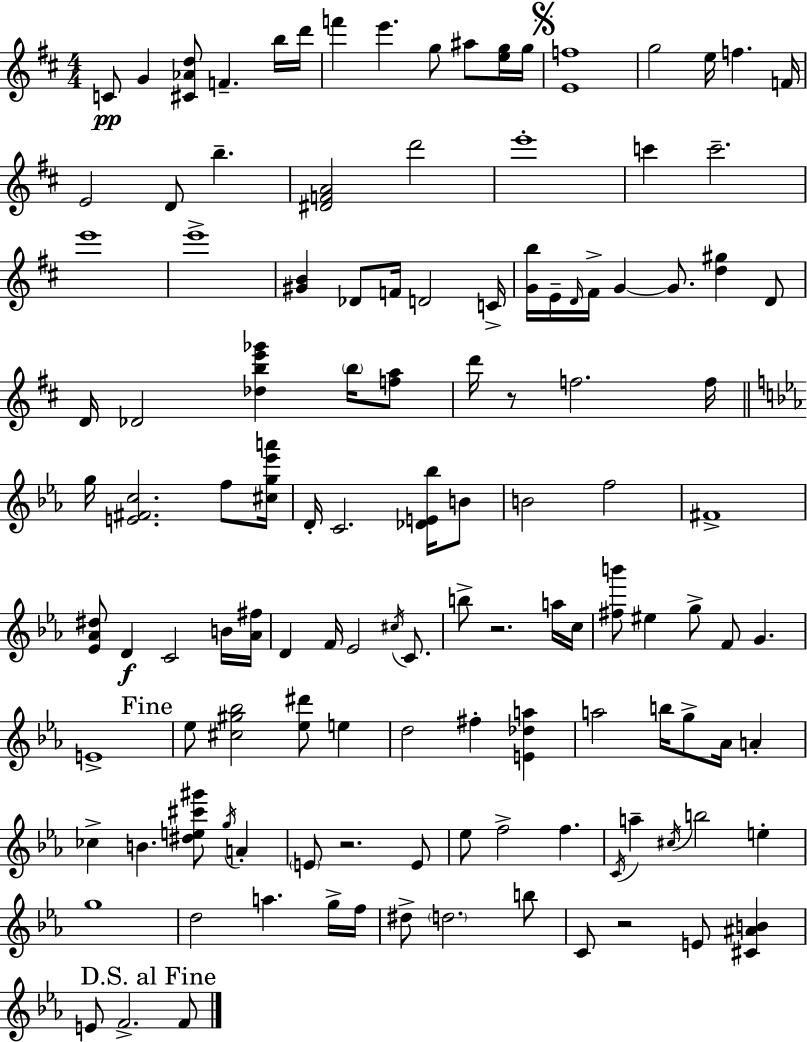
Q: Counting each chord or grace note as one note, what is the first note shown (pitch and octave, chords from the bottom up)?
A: C4